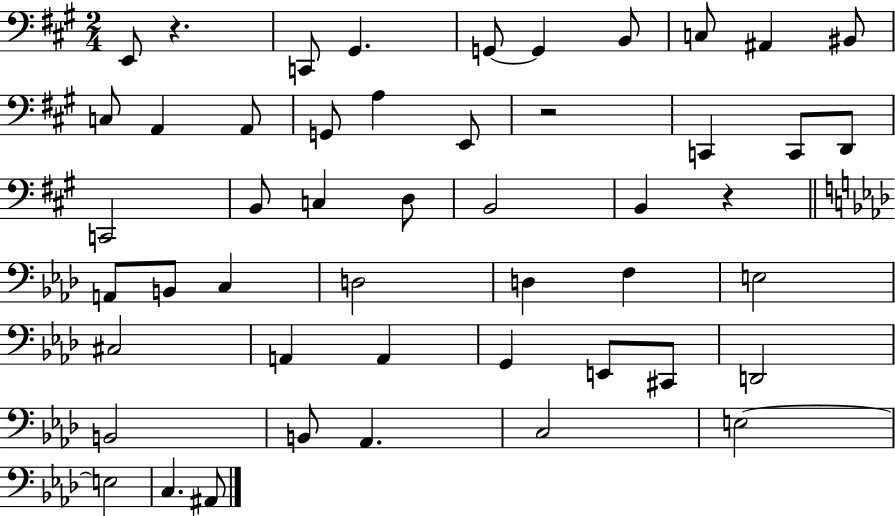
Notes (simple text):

E2/e R/q. C2/e G#2/q. G2/e G2/q B2/e C3/e A#2/q B#2/e C3/e A2/q A2/e G2/e A3/q E2/e R/h C2/q C2/e D2/e C2/h B2/e C3/q D3/e B2/h B2/q R/q A2/e B2/e C3/q D3/h D3/q F3/q E3/h C#3/h A2/q A2/q G2/q E2/e C#2/e D2/h B2/h B2/e Ab2/q. C3/h E3/h E3/h C3/q. A#2/e